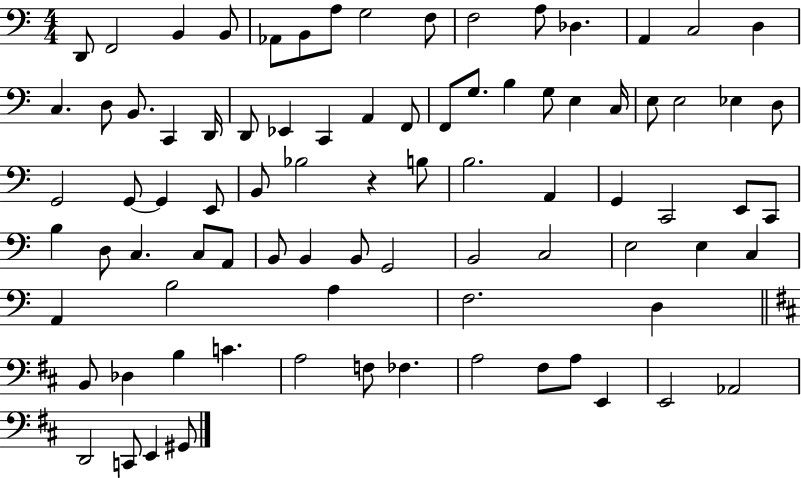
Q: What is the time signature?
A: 4/4